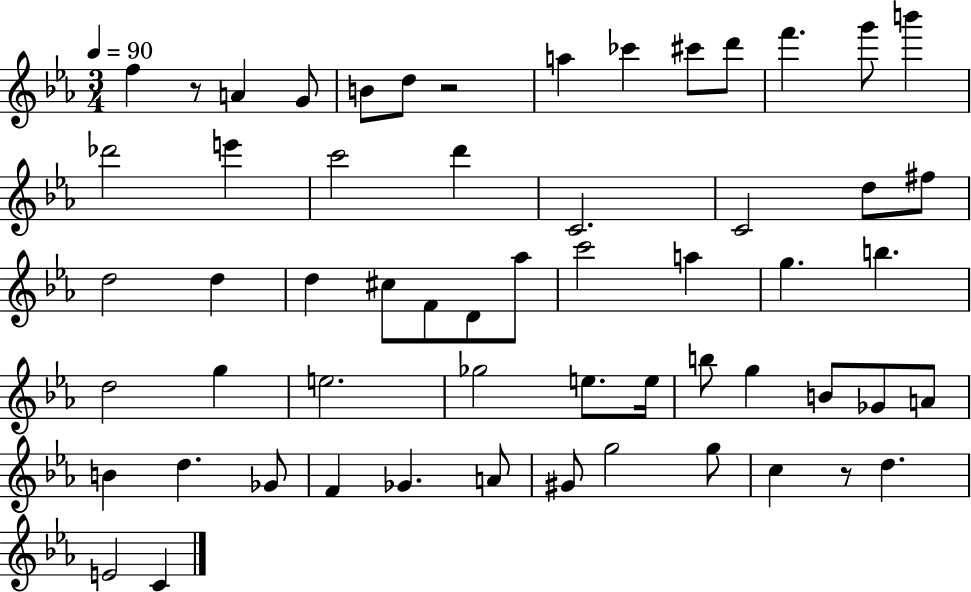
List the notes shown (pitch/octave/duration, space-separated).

F5/q R/e A4/q G4/e B4/e D5/e R/h A5/q Cb6/q C#6/e D6/e F6/q. G6/e B6/q Db6/h E6/q C6/h D6/q C4/h. C4/h D5/e F#5/e D5/h D5/q D5/q C#5/e F4/e D4/e Ab5/e C6/h A5/q G5/q. B5/q. D5/h G5/q E5/h. Gb5/h E5/e. E5/s B5/e G5/q B4/e Gb4/e A4/e B4/q D5/q. Gb4/e F4/q Gb4/q. A4/e G#4/e G5/h G5/e C5/q R/e D5/q. E4/h C4/q